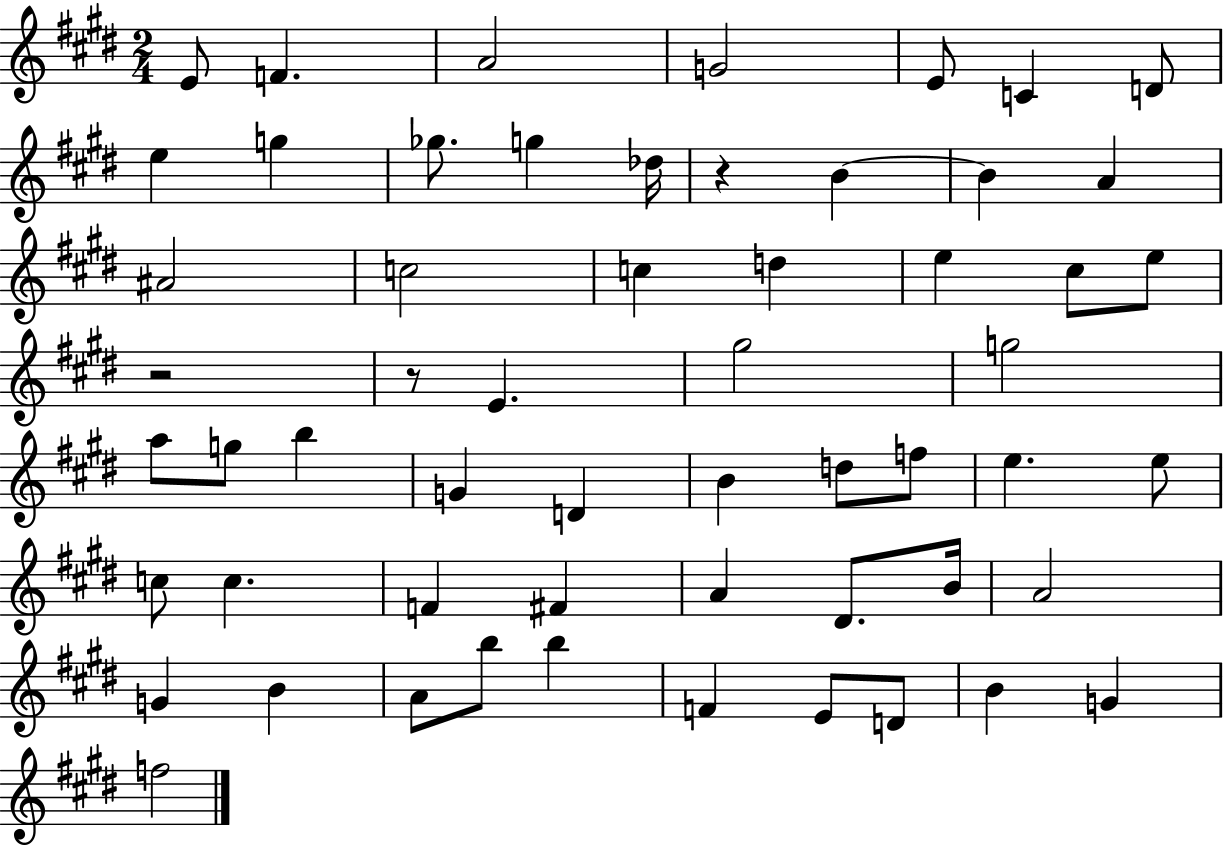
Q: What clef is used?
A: treble